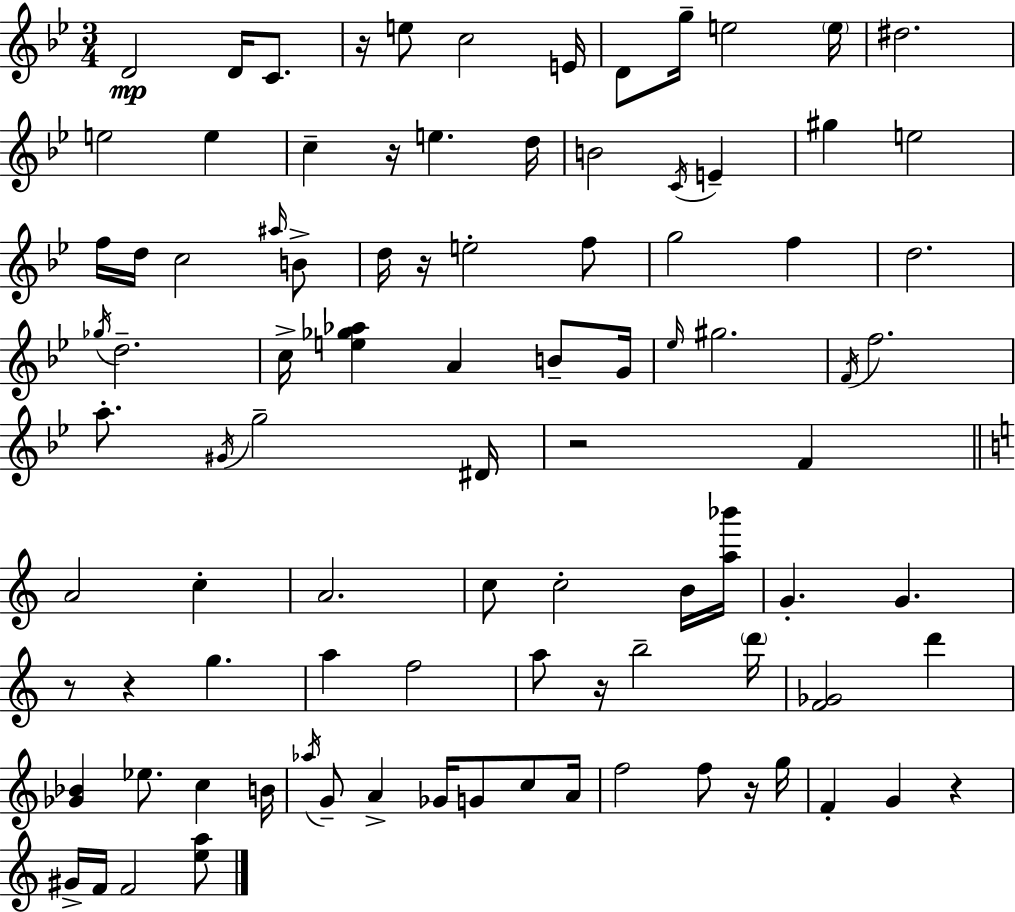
{
  \clef treble
  \numericTimeSignature
  \time 3/4
  \key g \minor
  d'2\mp d'16 c'8. | r16 e''8 c''2 e'16 | d'8 g''16-- e''2 \parenthesize e''16 | dis''2. | \break e''2 e''4 | c''4-- r16 e''4. d''16 | b'2 \acciaccatura { c'16 } e'4-- | gis''4 e''2 | \break f''16 d''16 c''2 \grace { ais''16 } b'8-> | d''16 r16 e''2-. f''8 | g''2 f''4 | d''2. | \break \acciaccatura { ges''16 } d''2.-- | c''16-> <e'' ges'' aes''>4 a'4 b'8-- g'16 | \grace { ees''16 } gis''2. | \acciaccatura { f'16 } f''2. | \break a''8.-. \acciaccatura { gis'16 } g''2-- dis'16 | r2 f'4 | \bar "||" \break \key a \minor a'2 c''4-. | a'2. | c''8 c''2-. b'16 <a'' bes'''>16 | g'4.-. g'4. | \break r8 r4 g''4. | a''4 f''2 | a''8 r16 b''2-- \parenthesize d'''16 | <f' ges'>2 d'''4 | \break <ges' bes'>4 ees''8. c''4 b'16 | \acciaccatura { aes''16 } g'8-- a'4-> ges'16 g'8 c''8 a'16 | f''2 f''8 r16 g''16 | f'4-. g'4 r4 | \break gis'16-> f'16 f'2 <e'' a''>8 | \bar "|."
}